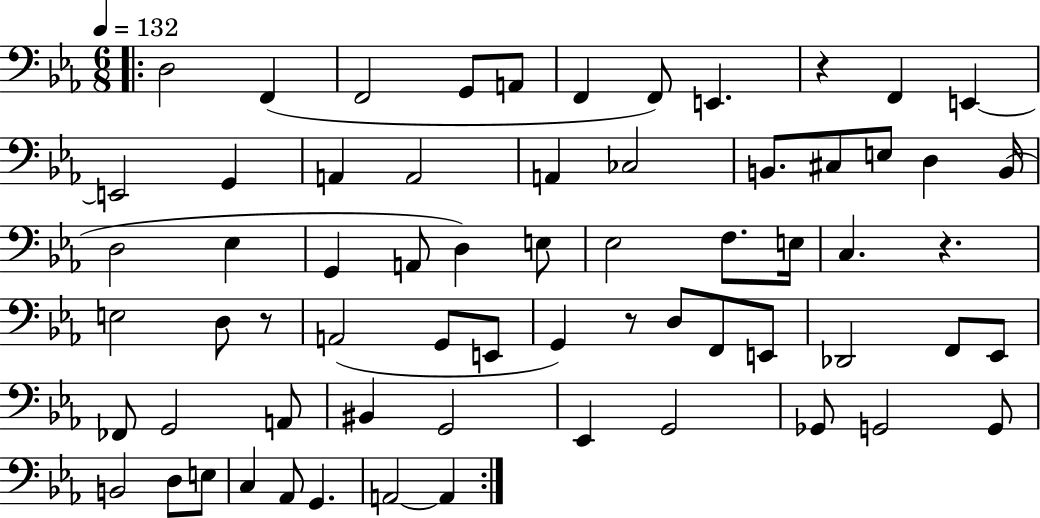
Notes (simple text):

D3/h F2/q F2/h G2/e A2/e F2/q F2/e E2/q. R/q F2/q E2/q E2/h G2/q A2/q A2/h A2/q Cb3/h B2/e. C#3/e E3/e D3/q B2/s D3/h Eb3/q G2/q A2/e D3/q E3/e Eb3/h F3/e. E3/s C3/q. R/q. E3/h D3/e R/e A2/h G2/e E2/e G2/q R/e D3/e F2/e E2/e Db2/h F2/e Eb2/e Fb2/e G2/h A2/e B#2/q G2/h Eb2/q G2/h Gb2/e G2/h G2/e B2/h D3/e E3/e C3/q Ab2/e G2/q. A2/h A2/q